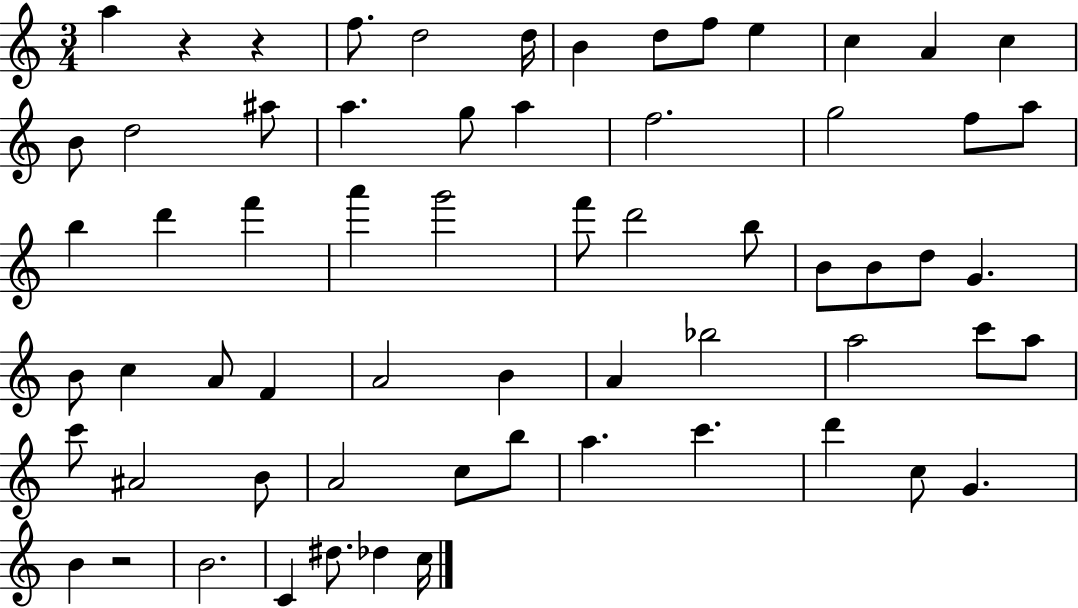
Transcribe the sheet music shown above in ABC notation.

X:1
T:
M:3/4
L:1/8
K:C
a2 z2 z2 | f3/2 d4 d/2 | B2 d f e2 | c2 A2 c2 |
B d4 ^a | a3 g a2 | f6 | g4 f a |
b2 d'2 f'2 | a'2 g'4 | f' d'4 b | B B d G3 |
B c2 A F2 | A4 B2 | A2 _b4 | a4 c' a |
c' ^A4 B | A4 c b | a3 c'3 | d'2 c G3 |
B2 z4 | B6 | C2 ^d3/2 _d2 c/2 |]